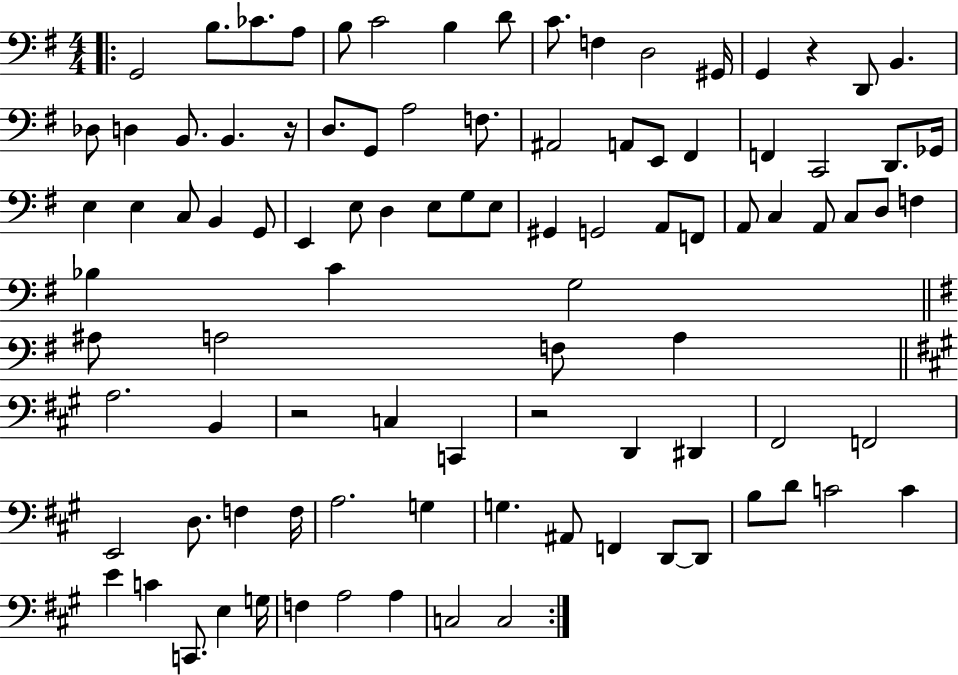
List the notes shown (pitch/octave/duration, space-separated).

G2/h B3/e. Cb4/e. A3/e B3/e C4/h B3/q D4/e C4/e. F3/q D3/h G#2/s G2/q R/q D2/e B2/q. Db3/e D3/q B2/e. B2/q. R/s D3/e. G2/e A3/h F3/e. A#2/h A2/e E2/e F#2/q F2/q C2/h D2/e. Gb2/s E3/q E3/q C3/e B2/q G2/e E2/q E3/e D3/q E3/e G3/e E3/e G#2/q G2/h A2/e F2/e A2/e C3/q A2/e C3/e D3/e F3/q Bb3/q C4/q G3/h A#3/e A3/h F3/e A3/q A3/h. B2/q R/h C3/q C2/q R/h D2/q D#2/q F#2/h F2/h E2/h D3/e. F3/q F3/s A3/h. G3/q G3/q. A#2/e F2/q D2/e D2/e B3/e D4/e C4/h C4/q E4/q C4/q C2/e. E3/q G3/s F3/q A3/h A3/q C3/h C3/h